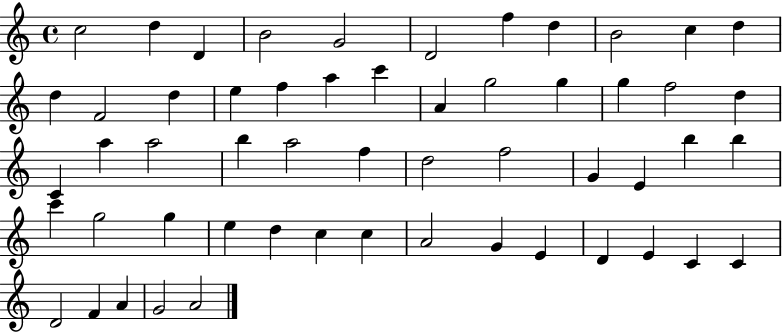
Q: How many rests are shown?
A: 0